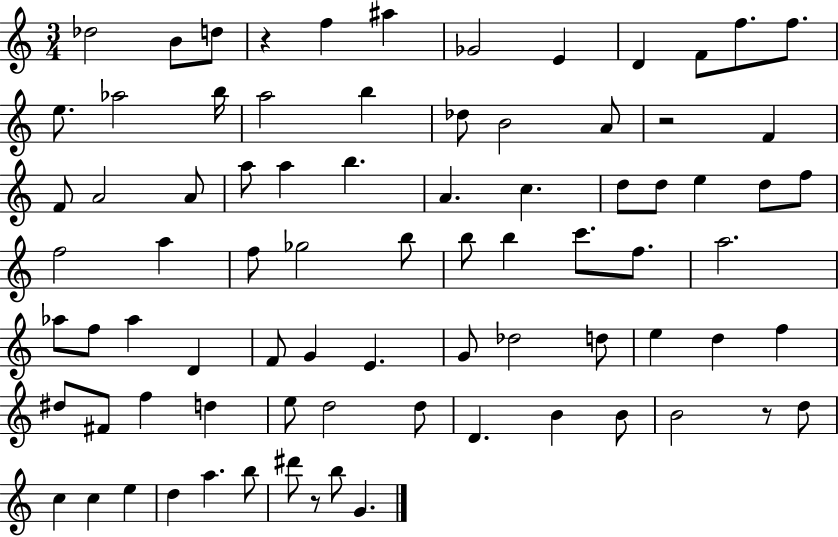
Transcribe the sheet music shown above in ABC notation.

X:1
T:
M:3/4
L:1/8
K:C
_d4 B =d | z2 f2 ^a2 | _G4 E2 | D2 F f3/2 f3/2 |
e3/2 _a4 b/2 | a4 b2 | _d B4 A | z4 F2 |
F A4 A | a a2 b3 | A3 c3 | d d e2 d f |
f4 a2 | f _g4 b | b b2 c'3/2 f3/2 | a6 |
_a f _a2 D2 | F G2 E3 | G _d4 =d | e2 d2 f2 |
^d ^F =f2 =d2 | e d4 d | D3 B2 B | B4 z d |
c2 c2 e2 | d2 a3 b | ^d' z b G3 |]